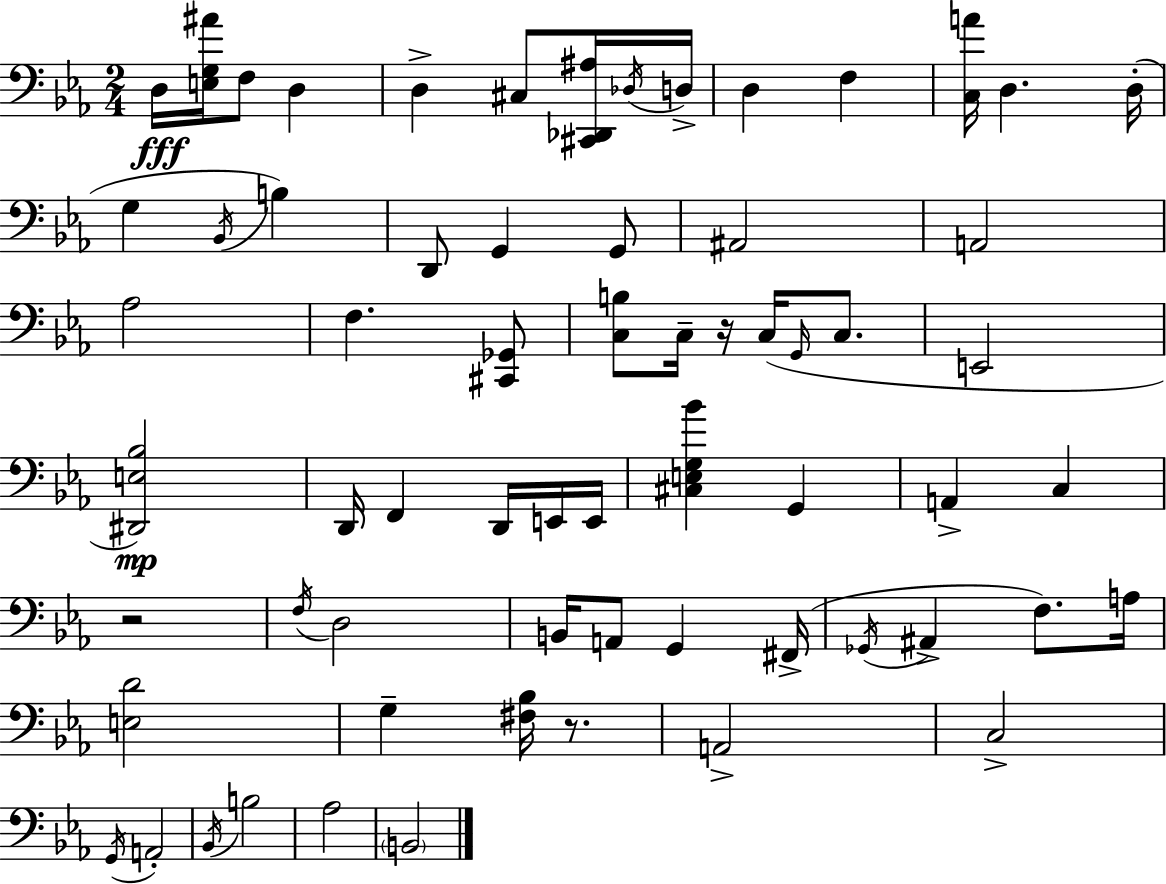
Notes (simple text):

D3/s [E3,G3,A#4]/s F3/e D3/q D3/q C#3/e [C#2,Db2,A#3]/s {Db3/s} D3/s D3/q F3/q [C3,A4]/s D3/q. D3/s G3/q {Bb2/s} B3/q D2/e G2/q G2/e A#2/h A2/h Ab3/h F3/q. [C#2,Gb2]/e [C3,B3]/e C3/s R/s C3/s {G2/s} C3/e. E2/h [D#2,E3,Bb3]/h D2/s F2/q D2/s E2/s E2/s [C#3,E3,G3,Bb4]/q G2/q A2/q C3/q R/h {F3/s} D3/h B2/s A2/e G2/q F#2/s {Gb2/s} A#2/q F3/e. A3/s [E3,D4]/h G3/q [F#3,Bb3]/s R/e. A2/h C3/h {G2/s} A2/h {Bb2/s} B3/h Ab3/h B2/h